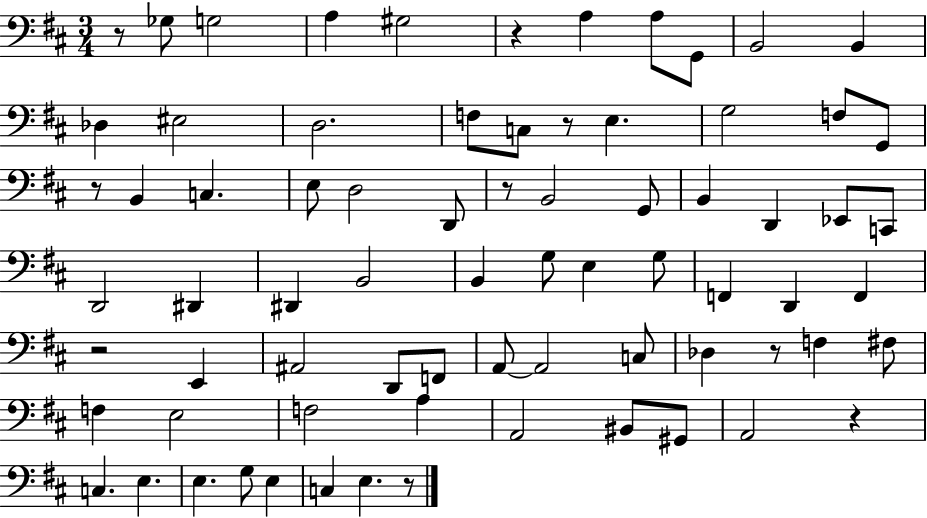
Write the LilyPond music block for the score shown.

{
  \clef bass
  \numericTimeSignature
  \time 3/4
  \key d \major
  r8 ges8 g2 | a4 gis2 | r4 a4 a8 g,8 | b,2 b,4 | \break des4 eis2 | d2. | f8 c8 r8 e4. | g2 f8 g,8 | \break r8 b,4 c4. | e8 d2 d,8 | r8 b,2 g,8 | b,4 d,4 ees,8 c,8 | \break d,2 dis,4 | dis,4 b,2 | b,4 g8 e4 g8 | f,4 d,4 f,4 | \break r2 e,4 | ais,2 d,8 f,8 | a,8~ a,2 c8 | des4 r8 f4 fis8 | \break f4 e2 | f2 a4 | a,2 bis,8 gis,8 | a,2 r4 | \break c4. e4. | e4. g8 e4 | c4 e4. r8 | \bar "|."
}